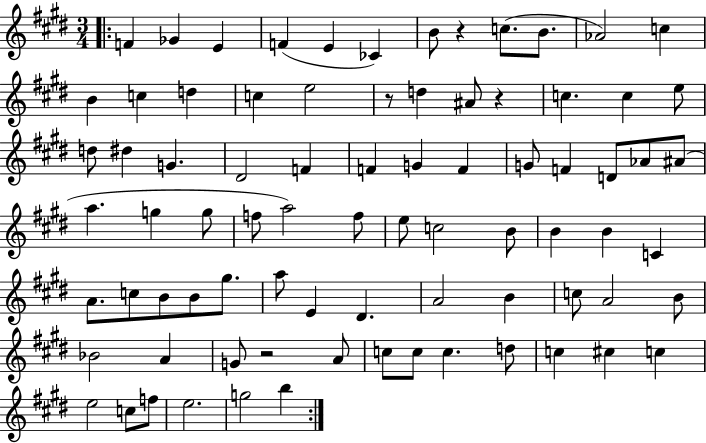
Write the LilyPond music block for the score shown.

{
  \clef treble
  \numericTimeSignature
  \time 3/4
  \key e \major
  \repeat volta 2 { \bar ".|:" f'4 ges'4 e'4 | f'4( e'4 ces'4) | b'8 r4 c''8.( b'8. | aes'2) c''4 | \break b'4 c''4 d''4 | c''4 e''2 | r8 d''4 ais'8 r4 | c''4. c''4 e''8 | \break d''8 dis''4 g'4. | dis'2 f'4 | f'4 g'4 f'4 | g'8 f'4 d'8 aes'8 ais'8( | \break a''4. g''4 g''8 | f''8 a''2) f''8 | e''8 c''2 b'8 | b'4 b'4 c'4 | \break a'8. c''8 b'8 b'8 gis''8. | a''8 e'4 dis'4. | a'2 b'4 | c''8 a'2 b'8 | \break bes'2 a'4 | g'8 r2 a'8 | c''8 c''8 c''4. d''8 | c''4 cis''4 c''4 | \break e''2 c''8 f''8 | e''2. | g''2 b''4 | }
}